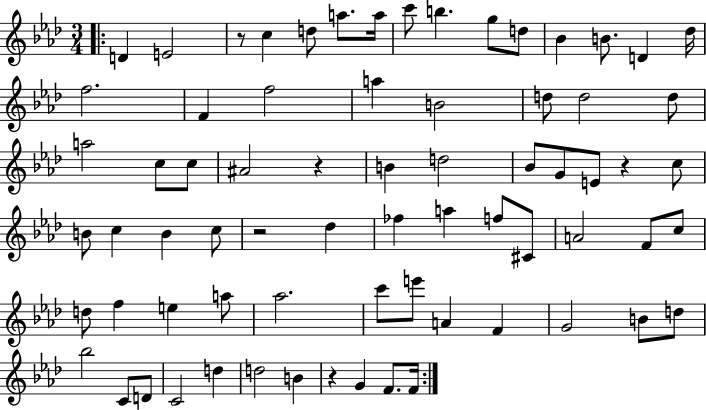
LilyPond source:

{
  \clef treble
  \numericTimeSignature
  \time 3/4
  \key aes \major
  \repeat volta 2 { \bar ".|:" d'4 e'2 | r8 c''4 d''8 a''8. a''16 | c'''8 b''4. g''8 d''8 | bes'4 b'8. d'4 des''16 | \break f''2. | f'4 f''2 | a''4 b'2 | d''8 d''2 d''8 | \break a''2 c''8 c''8 | ais'2 r4 | b'4 d''2 | bes'8 g'8 e'8 r4 c''8 | \break b'8 c''4 b'4 c''8 | r2 des''4 | fes''4 a''4 f''8 cis'8 | a'2 f'8 c''8 | \break d''8 f''4 e''4 a''8 | aes''2. | c'''8 e'''8 a'4 f'4 | g'2 b'8 d''8 | \break bes''2 c'8 d'8 | c'2 d''4 | d''2 b'4 | r4 g'4 f'8. f'16 | \break }
}